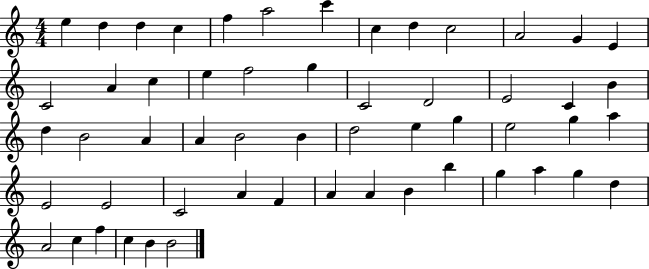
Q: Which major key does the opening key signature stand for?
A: C major